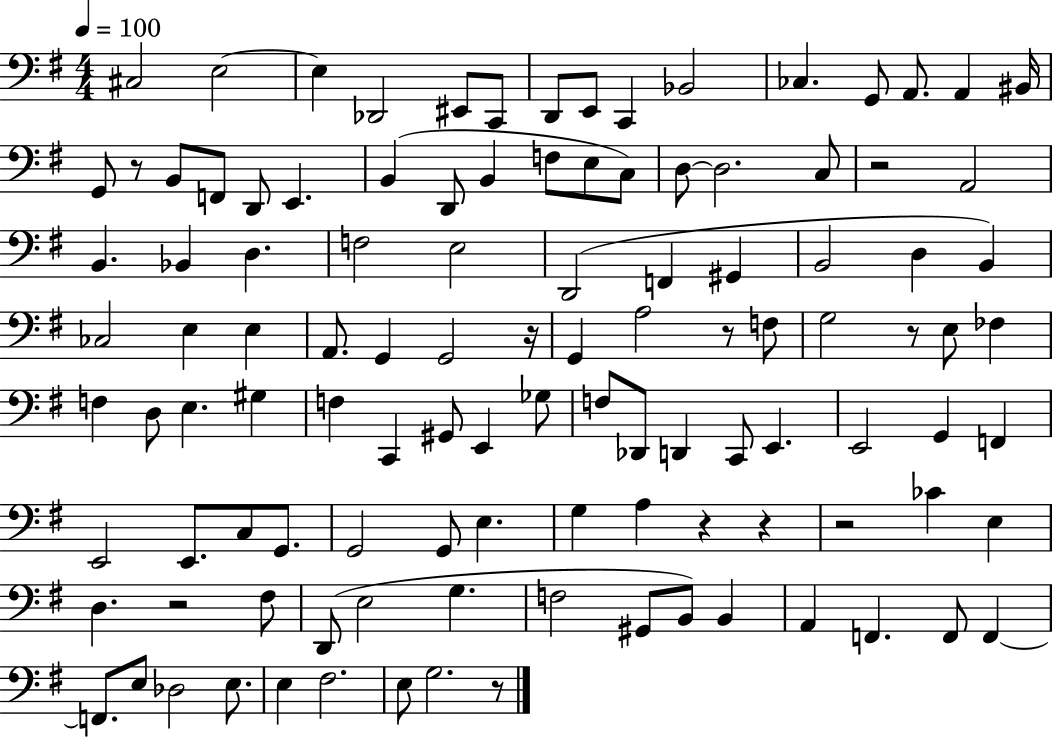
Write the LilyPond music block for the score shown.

{
  \clef bass
  \numericTimeSignature
  \time 4/4
  \key g \major
  \tempo 4 = 100
  cis2 e2~ | e4 des,2 eis,8 c,8 | d,8 e,8 c,4 bes,2 | ces4. g,8 a,8. a,4 bis,16 | \break g,8 r8 b,8 f,8 d,8 e,4. | b,4( d,8 b,4 f8 e8 c8) | d8~ d2. c8 | r2 a,2 | \break b,4. bes,4 d4. | f2 e2 | d,2( f,4 gis,4 | b,2 d4 b,4) | \break ces2 e4 e4 | a,8. g,4 g,2 r16 | g,4 a2 r8 f8 | g2 r8 e8 fes4 | \break f4 d8 e4. gis4 | f4 c,4 gis,8 e,4 ges8 | f8 des,8 d,4 c,8 e,4. | e,2 g,4 f,4 | \break e,2 e,8. c8 g,8. | g,2 g,8 e4. | g4 a4 r4 r4 | r2 ces'4 e4 | \break d4. r2 fis8 | d,8( e2 g4. | f2 gis,8 b,8) b,4 | a,4 f,4. f,8 f,4~ | \break f,8. e8 des2 e8. | e4 fis2. | e8 g2. r8 | \bar "|."
}